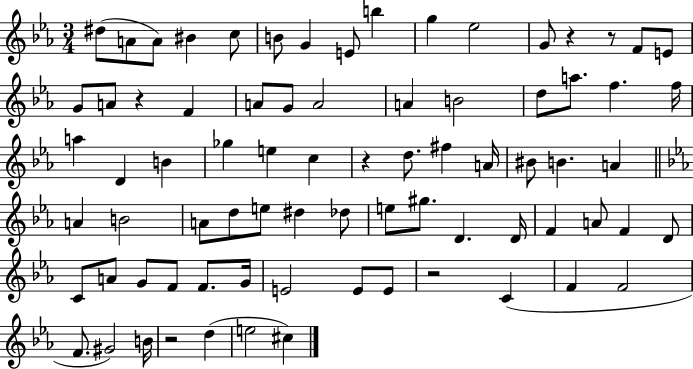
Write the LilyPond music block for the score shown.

{
  \clef treble
  \numericTimeSignature
  \time 3/4
  \key ees \major
  dis''8( a'8 a'8) bis'4 c''8 | b'8 g'4 e'8 b''4 | g''4 ees''2 | g'8 r4 r8 f'8 e'8 | \break g'8 a'8 r4 f'4 | a'8 g'8 a'2 | a'4 b'2 | d''8 a''8. f''4. f''16 | \break a''4 d'4 b'4 | ges''4 e''4 c''4 | r4 d''8. fis''4 a'16 | bis'8 b'4. a'4 | \break \bar "||" \break \key c \minor a'4 b'2 | a'8 d''8 e''8 dis''4 des''8 | e''8 gis''8. d'4. d'16 | f'4 a'8 f'4 d'8 | \break c'8 a'8 g'8 f'8 f'8. g'16 | e'2 e'8 e'8 | r2 c'4( | f'4 f'2 | \break f'8. gis'2) b'16 | r2 d''4( | e''2 cis''4) | \bar "|."
}